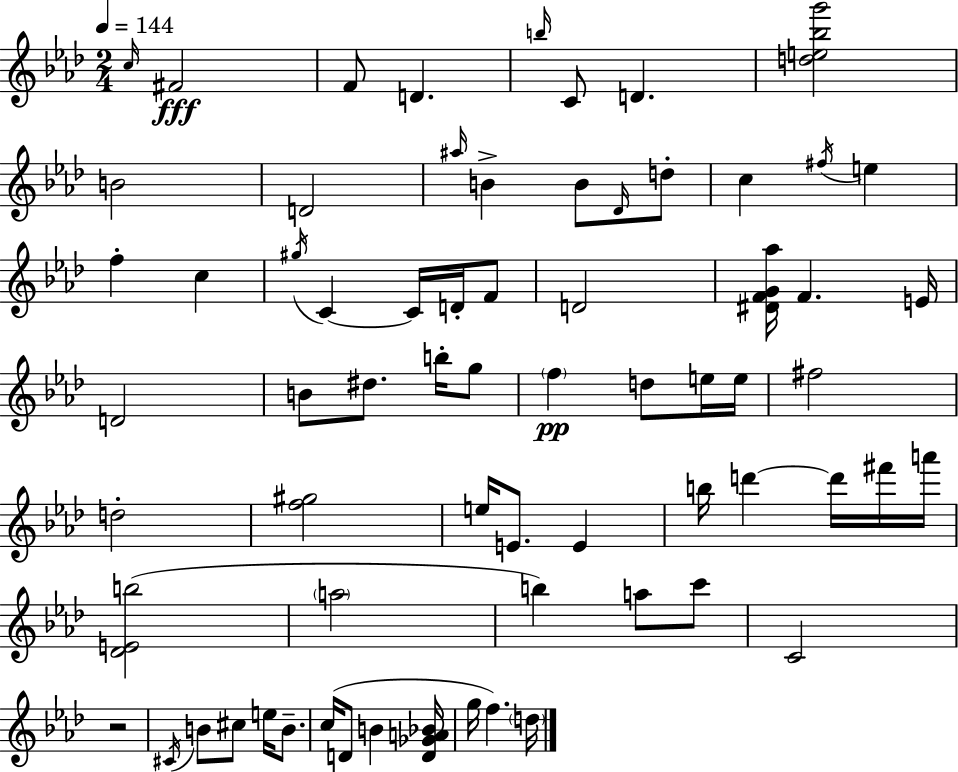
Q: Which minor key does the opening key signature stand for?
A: F minor